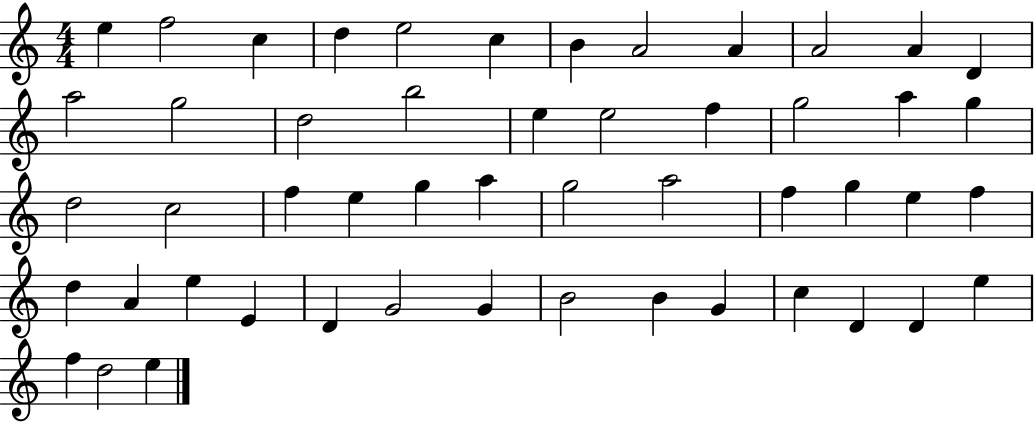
{
  \clef treble
  \numericTimeSignature
  \time 4/4
  \key c \major
  e''4 f''2 c''4 | d''4 e''2 c''4 | b'4 a'2 a'4 | a'2 a'4 d'4 | \break a''2 g''2 | d''2 b''2 | e''4 e''2 f''4 | g''2 a''4 g''4 | \break d''2 c''2 | f''4 e''4 g''4 a''4 | g''2 a''2 | f''4 g''4 e''4 f''4 | \break d''4 a'4 e''4 e'4 | d'4 g'2 g'4 | b'2 b'4 g'4 | c''4 d'4 d'4 e''4 | \break f''4 d''2 e''4 | \bar "|."
}